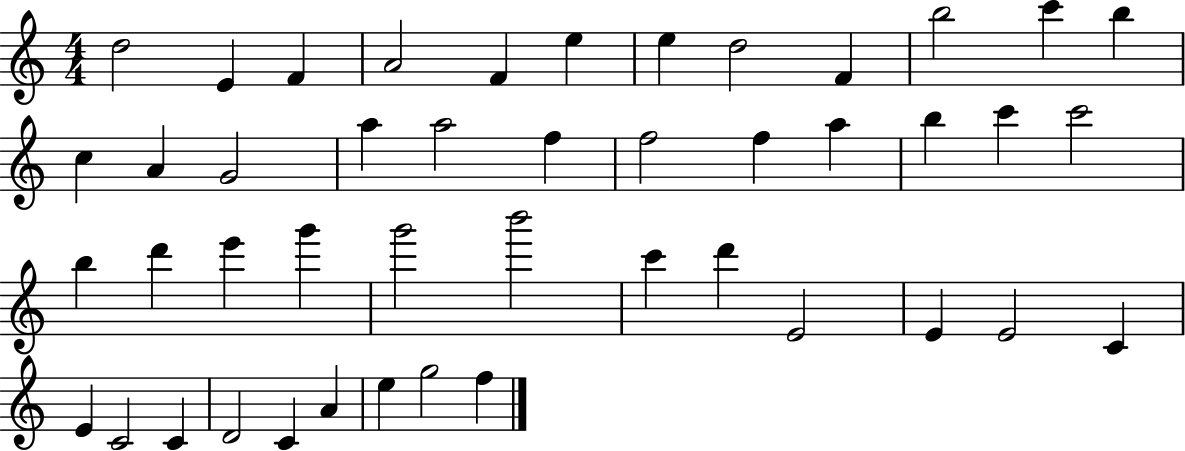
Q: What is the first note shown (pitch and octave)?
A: D5